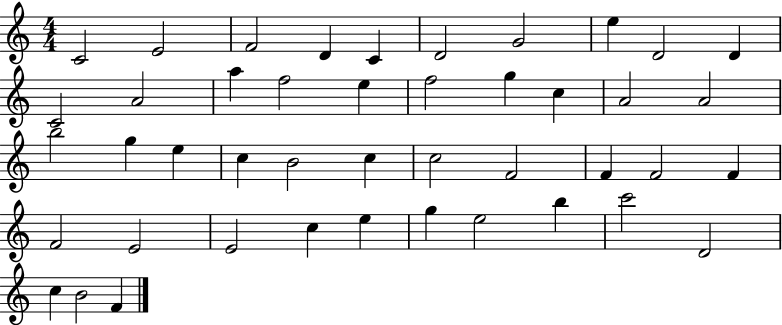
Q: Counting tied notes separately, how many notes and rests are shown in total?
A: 44